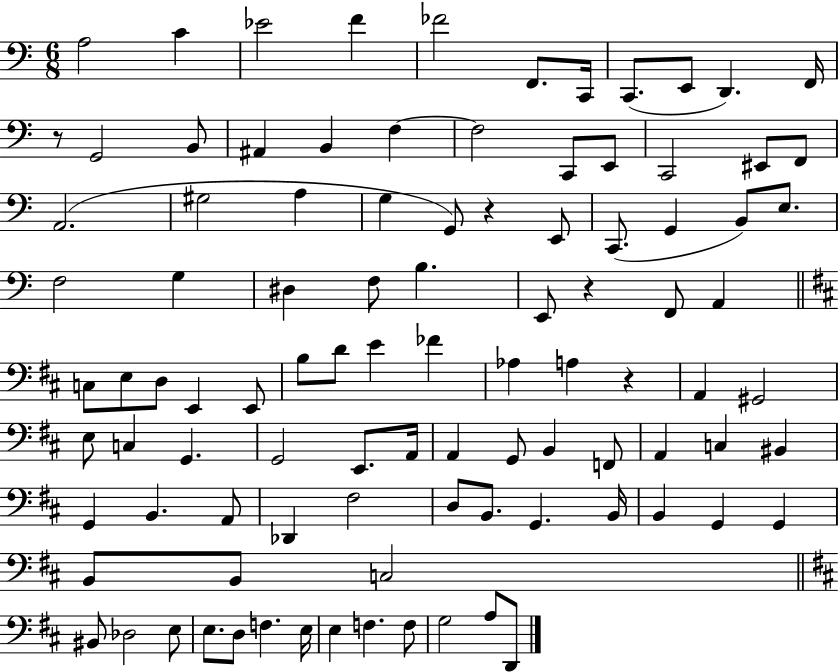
A3/h C4/q Eb4/h F4/q Fb4/h F2/e. C2/s C2/e. E2/e D2/q. F2/s R/e G2/h B2/e A#2/q B2/q F3/q F3/h C2/e E2/e C2/h E#2/e F2/e A2/h. G#3/h A3/q G3/q G2/e R/q E2/e C2/e. G2/q B2/e E3/e. F3/h G3/q D#3/q F3/e B3/q. E2/e R/q F2/e A2/q C3/e E3/e D3/e E2/q E2/e B3/e D4/e E4/q Fb4/q Ab3/q A3/q R/q A2/q G#2/h E3/e C3/q G2/q. G2/h E2/e. A2/s A2/q G2/e B2/q F2/e A2/q C3/q B#2/q G2/q B2/q. A2/e Db2/q F#3/h D3/e B2/e. G2/q. B2/s B2/q G2/q G2/q B2/e B2/e C3/h B#2/e Db3/h E3/e E3/e. D3/e F3/q. E3/s E3/q F3/q. F3/e G3/h A3/e D2/e